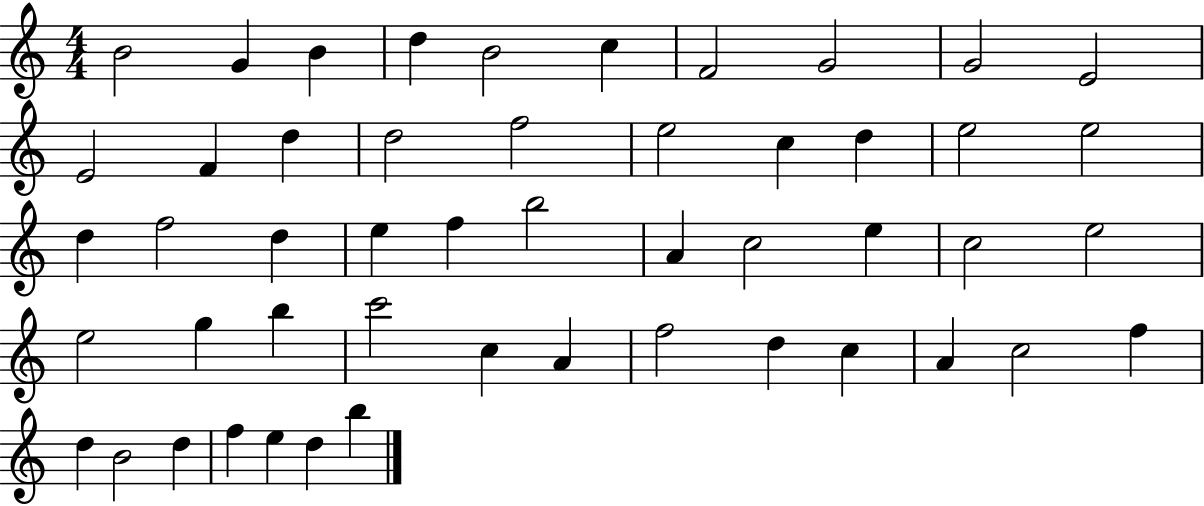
X:1
T:
M:4/4
L:1/8
K:C
B4 G2 B2 | d2 B4 c2 | F4 G4 | G4 E4 |
E4 F2 d2 | d4 f4 | e4 c2 d2 | e4 e4 |
d2 f4 d2 | e2 f2 b4 | A2 c4 e2 | c4 e4 |
e4 g2 b2 | c'4 c2 A2 | f4 d2 c2 | A2 c4 f2 |
d2 B4 d2 | f2 e2 d2 b2 |]